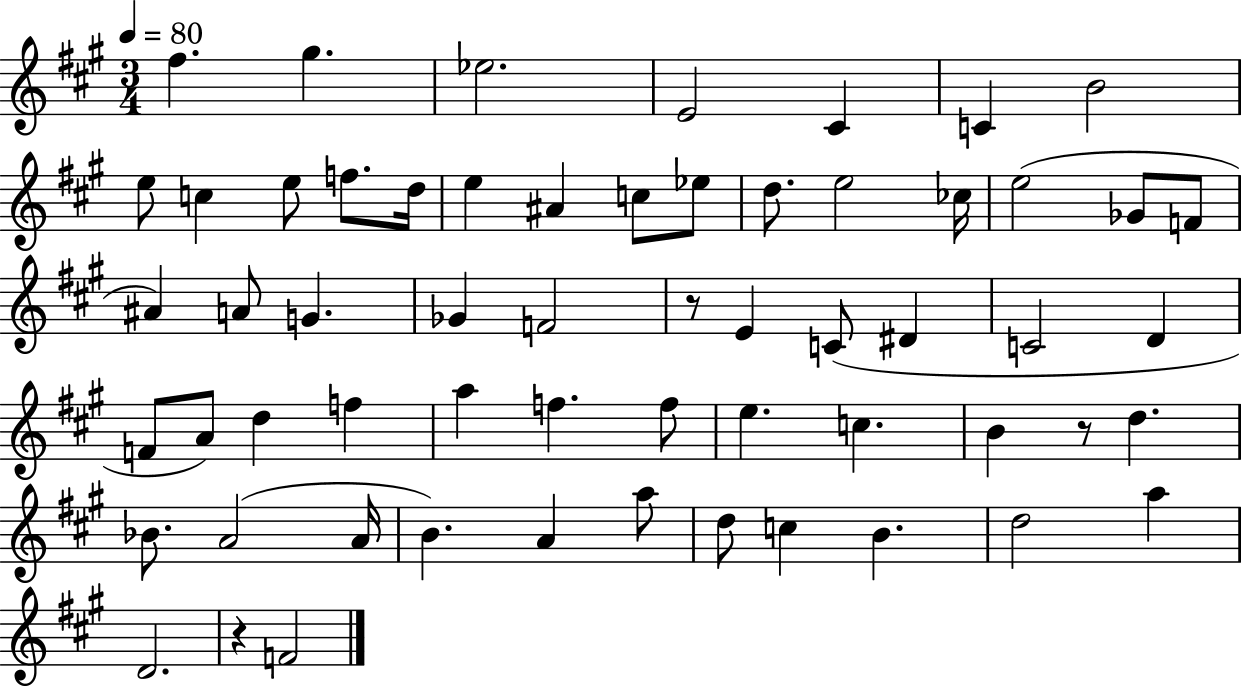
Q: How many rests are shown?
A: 3